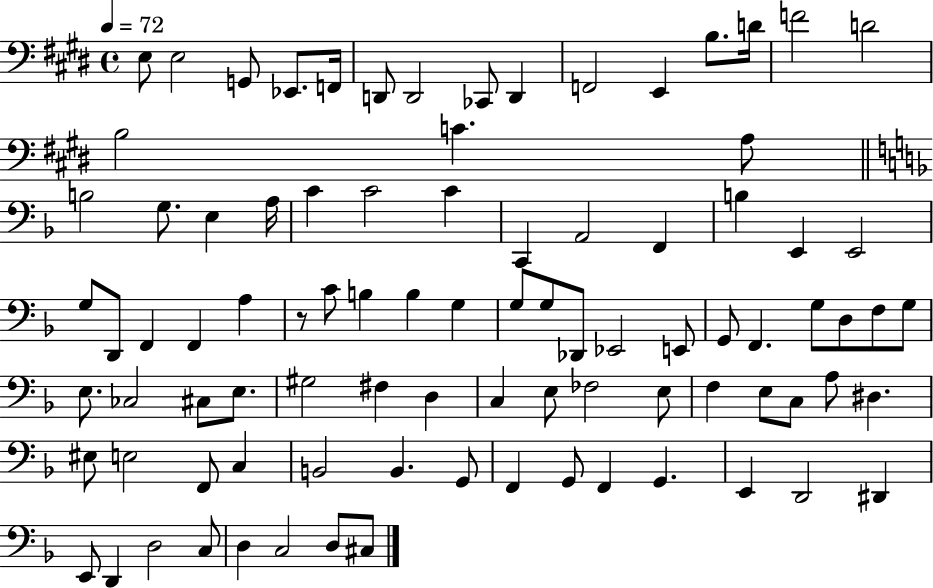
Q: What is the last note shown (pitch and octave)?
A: C#3